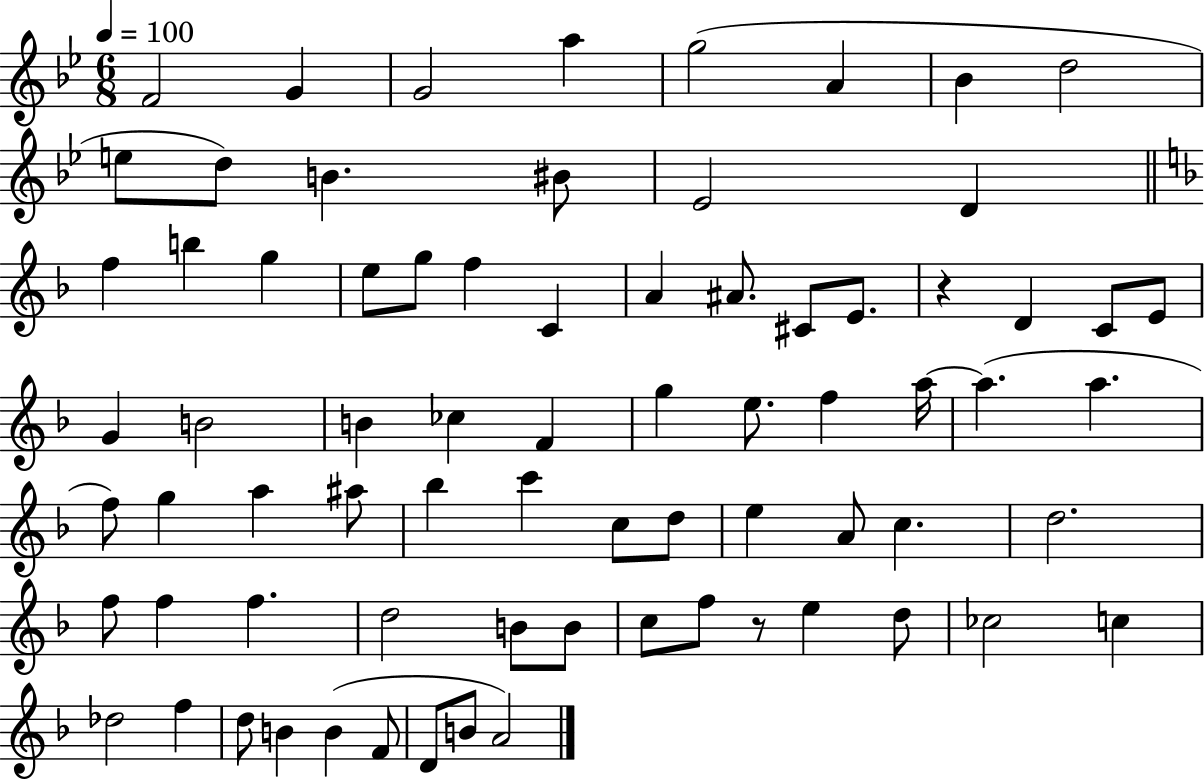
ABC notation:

X:1
T:
M:6/8
L:1/8
Q:1/4=100
K:Bb
F4 G2 | G4 a2 | (g4 A2 | B2 d4 |
=e d) =B3 ^B | E4 D2 ||
K:Dm
f2 =b2 g2 | e g f2 C2 | A2 ^A3/2 ^C E3/2 | z2 D2 C E |
G2 =B4 | =B2 _c2 F2 | g2 e3/2 f2 a/2- | (a3 a3 |
f) g2 a2 ^a | b2 c'2 c d | e2 A c3 | d6 |
f f2 f3 | d4 =B =B | c f z e2 d | _c4 =c2 |
_d4 f2 | d =B2 (=B2 F | D =B A4) |]